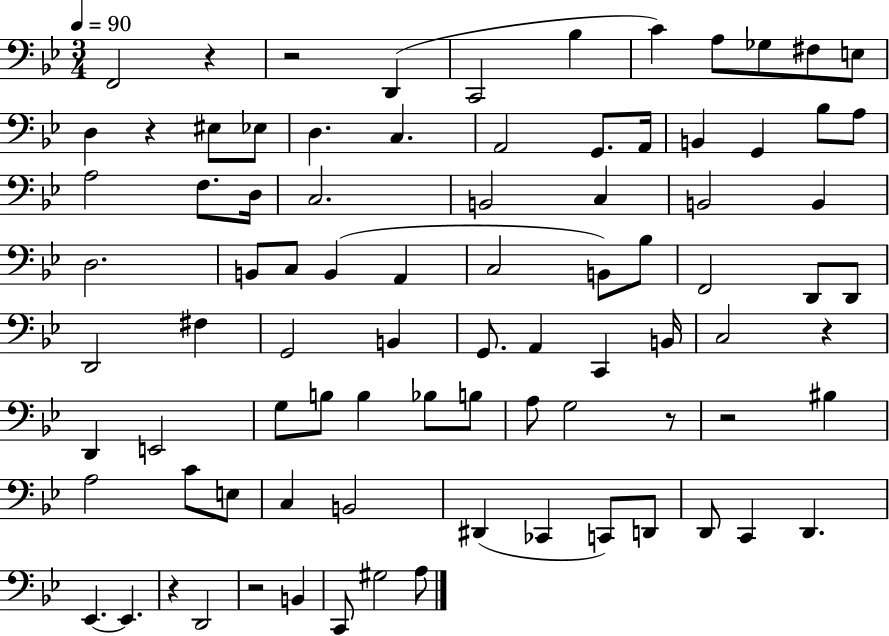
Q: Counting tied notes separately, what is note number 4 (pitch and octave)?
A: Bb3